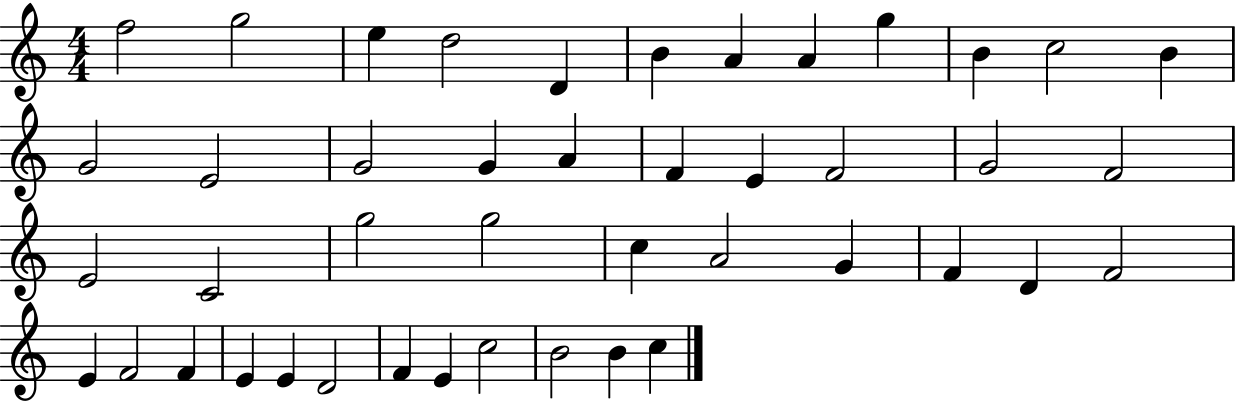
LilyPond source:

{
  \clef treble
  \numericTimeSignature
  \time 4/4
  \key c \major
  f''2 g''2 | e''4 d''2 d'4 | b'4 a'4 a'4 g''4 | b'4 c''2 b'4 | \break g'2 e'2 | g'2 g'4 a'4 | f'4 e'4 f'2 | g'2 f'2 | \break e'2 c'2 | g''2 g''2 | c''4 a'2 g'4 | f'4 d'4 f'2 | \break e'4 f'2 f'4 | e'4 e'4 d'2 | f'4 e'4 c''2 | b'2 b'4 c''4 | \break \bar "|."
}